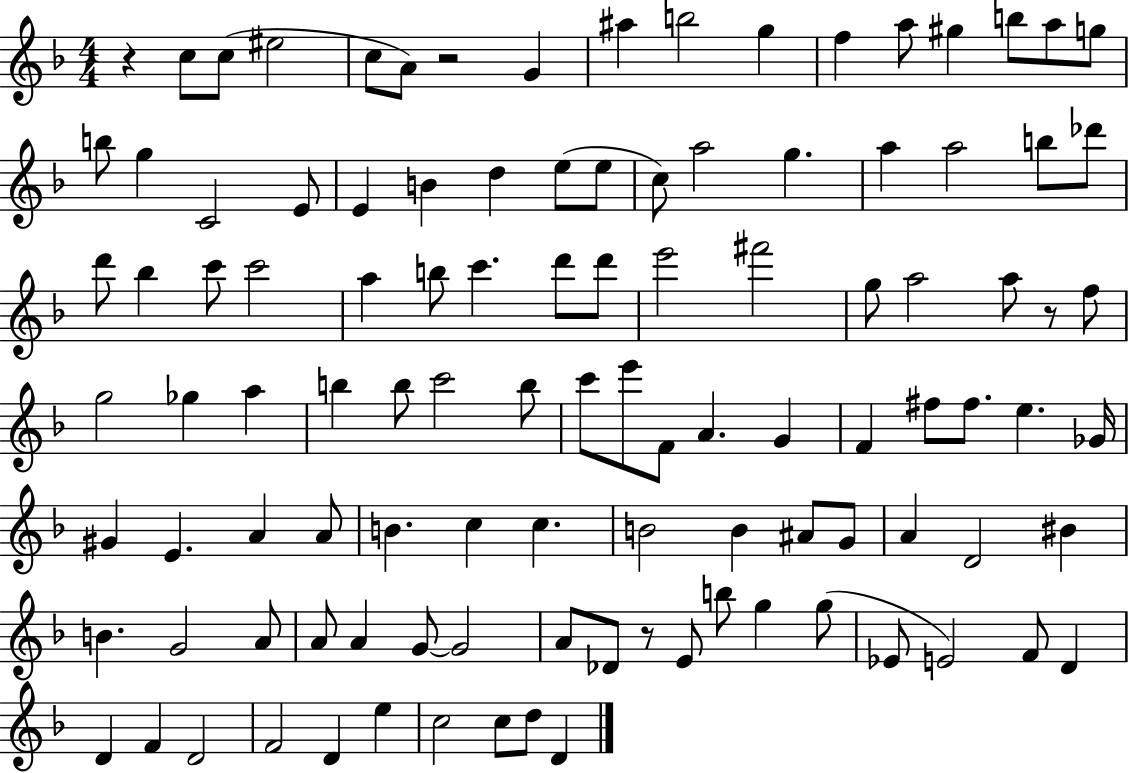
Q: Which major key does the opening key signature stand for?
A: F major